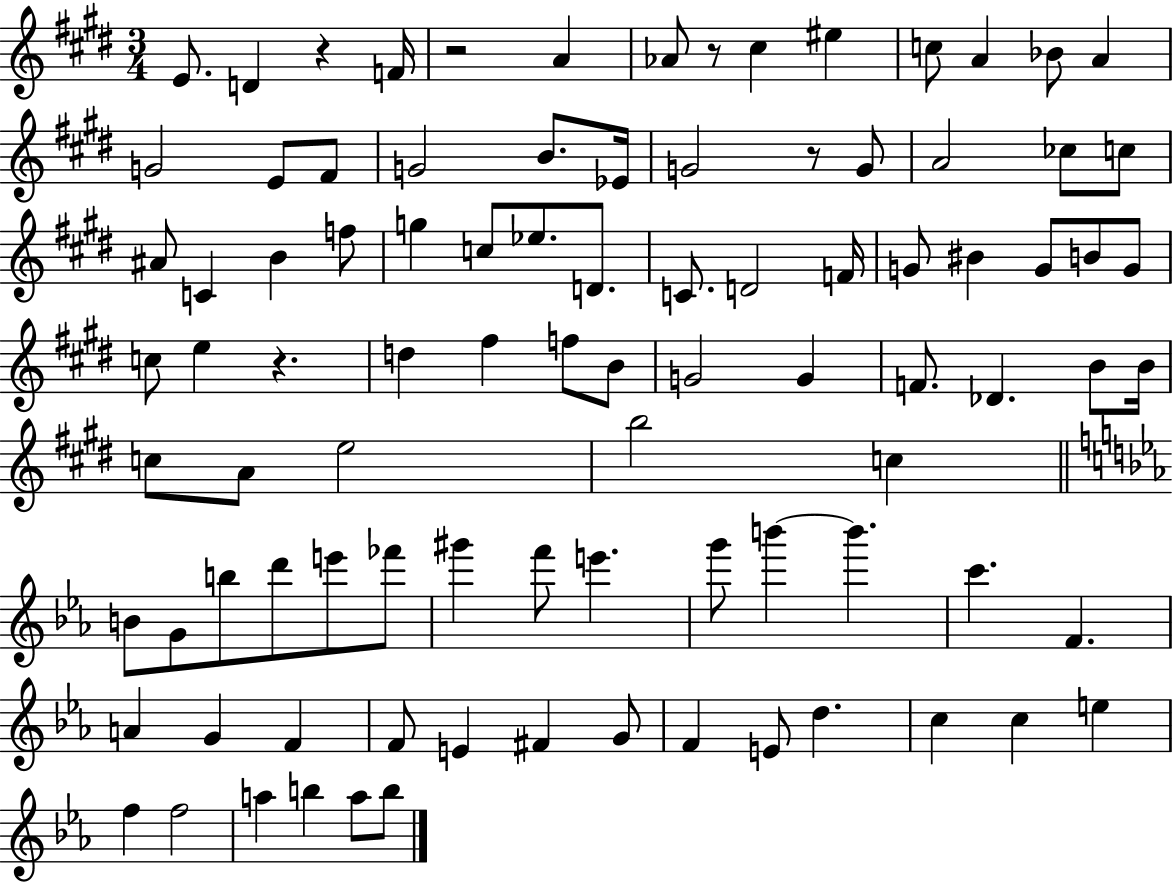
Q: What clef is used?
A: treble